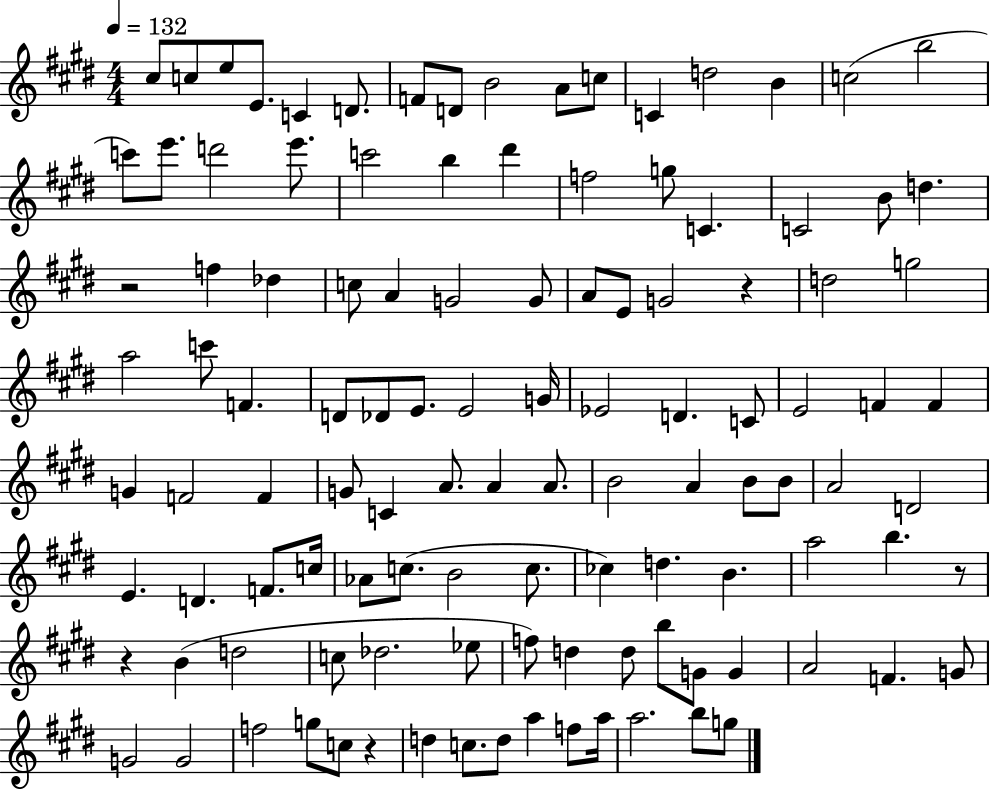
C#5/e C5/e E5/e E4/e. C4/q D4/e. F4/e D4/e B4/h A4/e C5/e C4/q D5/h B4/q C5/h B5/h C6/e E6/e. D6/h E6/e. C6/h B5/q D#6/q F5/h G5/e C4/q. C4/h B4/e D5/q. R/h F5/q Db5/q C5/e A4/q G4/h G4/e A4/e E4/e G4/h R/q D5/h G5/h A5/h C6/e F4/q. D4/e Db4/e E4/e. E4/h G4/s Eb4/h D4/q. C4/e E4/h F4/q F4/q G4/q F4/h F4/q G4/e C4/q A4/e. A4/q A4/e. B4/h A4/q B4/e B4/e A4/h D4/h E4/q. D4/q. F4/e. C5/s Ab4/e C5/e. B4/h C5/e. Cb5/q D5/q. B4/q. A5/h B5/q. R/e R/q B4/q D5/h C5/e Db5/h. Eb5/e F5/e D5/q D5/e B5/e G4/e G4/q A4/h F4/q. G4/e G4/h G4/h F5/h G5/e C5/e R/q D5/q C5/e. D5/e A5/q F5/e A5/s A5/h. B5/e G5/e